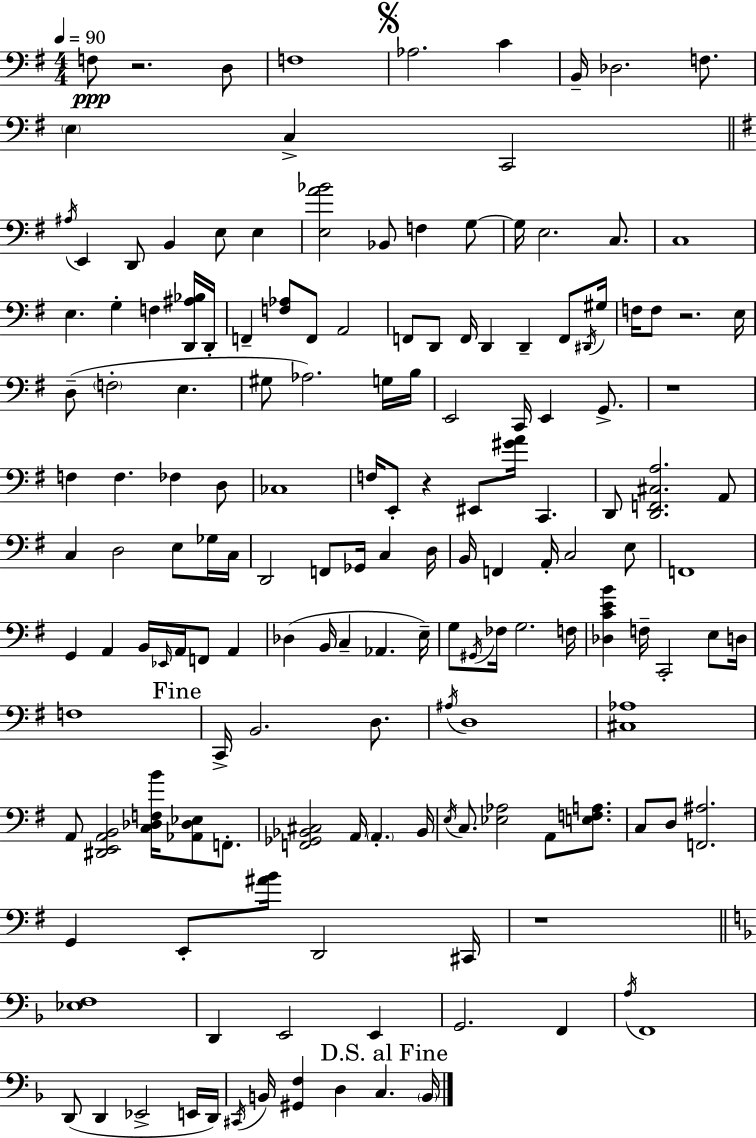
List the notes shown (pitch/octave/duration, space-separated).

F3/e R/h. D3/e F3/w Ab3/h. C4/q B2/s Db3/h. F3/e. E3/q C3/q C2/h {A#3/s} E2/q D2/e B2/q E3/e E3/q [E3,A4,Bb4]/h Bb2/e F3/q G3/e G3/s E3/h. C3/e. C3/w E3/q. G3/q F3/q [D2,A#3,Bb3]/s D2/s F2/q [F3,Ab3]/e F2/e A2/h F2/e D2/e F2/s D2/q D2/q F2/e {D#2/s} G#3/s F3/s F3/e R/h. E3/s D3/e F3/h E3/q. G#3/e Ab3/h. G3/s B3/s E2/h C2/s E2/q G2/e. R/w F3/q F3/q. Fb3/q D3/e Cb3/w F3/s E2/e R/q E#2/e [G#4,A4]/s C2/q. D2/e [D2,F2,C#3,A3]/h. A2/e C3/q D3/h E3/e Gb3/s C3/s D2/h F2/e Gb2/s C3/q D3/s B2/s F2/q A2/s C3/h E3/e F2/w G2/q A2/q B2/s {Eb2/s} A2/s F2/e A2/q Db3/q B2/s C3/q Ab2/q. E3/s G3/e {G#2/s} Fb3/s G3/h. F3/s [Db3,C4,E4,B4]/q F3/s C2/h E3/e D3/s F3/w C2/s B2/h. D3/e. {A#3/s} D3/w [C#3,Ab3]/w A2/e [D#2,E2,A2,B2]/h [C3,Db3,F3,B4]/s [Ab2,Db3,Eb3]/e F2/e. [F2,Gb2,Bb2,C#3]/h A2/s A2/q. Bb2/s {E3/s} C3/e. [Eb3,Ab3]/h A2/e [E3,F3,A3]/e. C3/e D3/e [F2,A#3]/h. G2/q E2/e [A#4,B4]/s D2/h C#2/s R/w [Eb3,F3]/w D2/q E2/h E2/q G2/h. F2/q {A3/s} F2/w D2/e D2/q Eb2/h E2/s D2/s {C#2/s} B2/s [G#2,F3]/q D3/q C3/q. B2/s